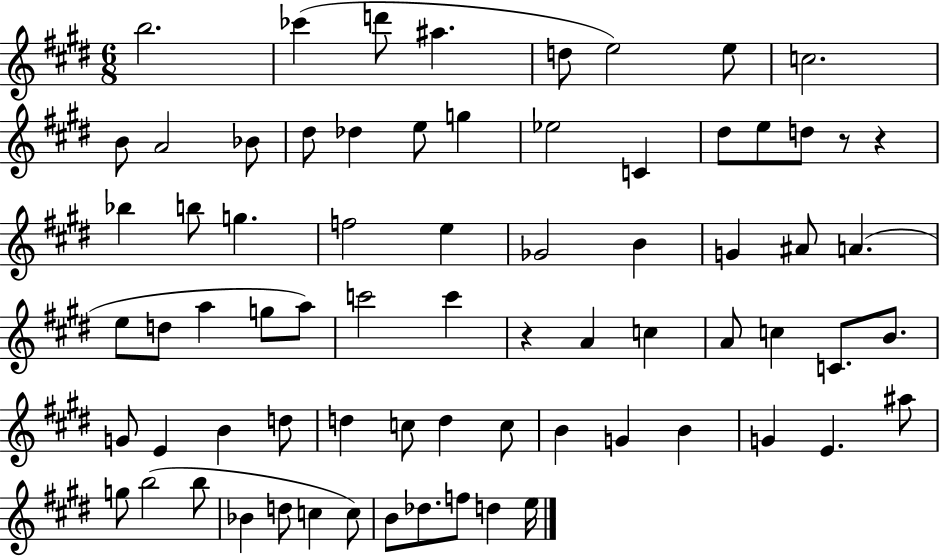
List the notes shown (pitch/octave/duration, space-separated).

B5/h. Cb6/q D6/e A#5/q. D5/e E5/h E5/e C5/h. B4/e A4/h Bb4/e D#5/e Db5/q E5/e G5/q Eb5/h C4/q D#5/e E5/e D5/e R/e R/q Bb5/q B5/e G5/q. F5/h E5/q Gb4/h B4/q G4/q A#4/e A4/q. E5/e D5/e A5/q G5/e A5/e C6/h C6/q R/q A4/q C5/q A4/e C5/q C4/e. B4/e. G4/e E4/q B4/q D5/e D5/q C5/e D5/q C5/e B4/q G4/q B4/q G4/q E4/q. A#5/e G5/e B5/h B5/e Bb4/q D5/e C5/q C5/e B4/e Db5/e. F5/e D5/q E5/s